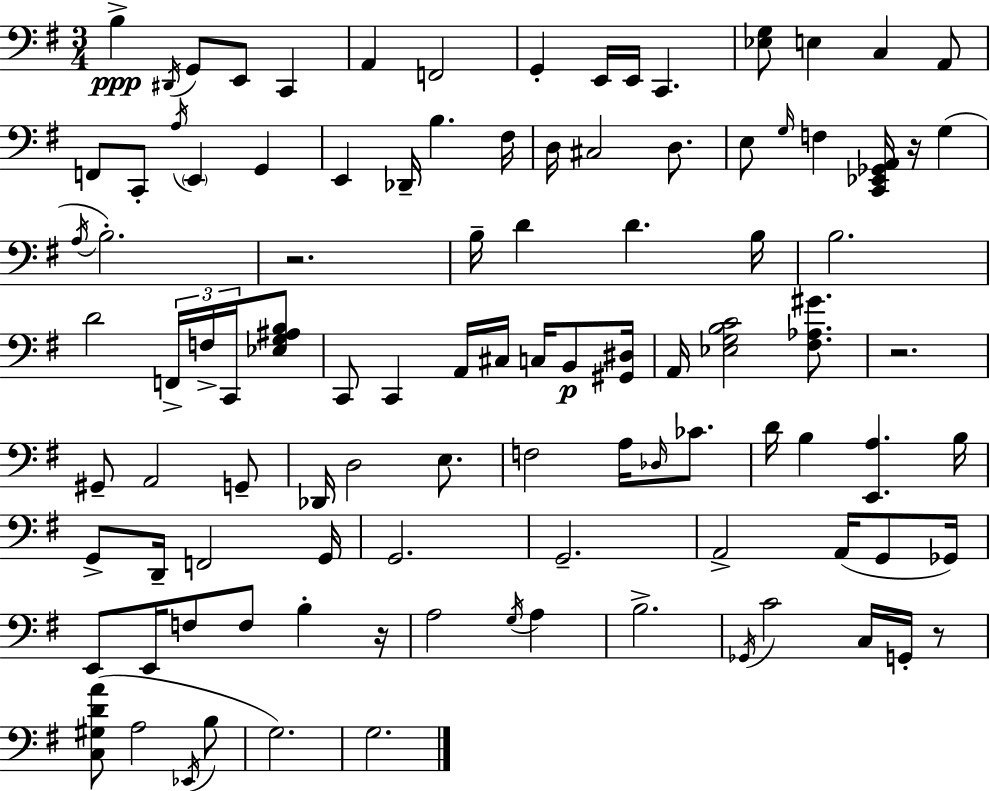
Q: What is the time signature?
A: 3/4